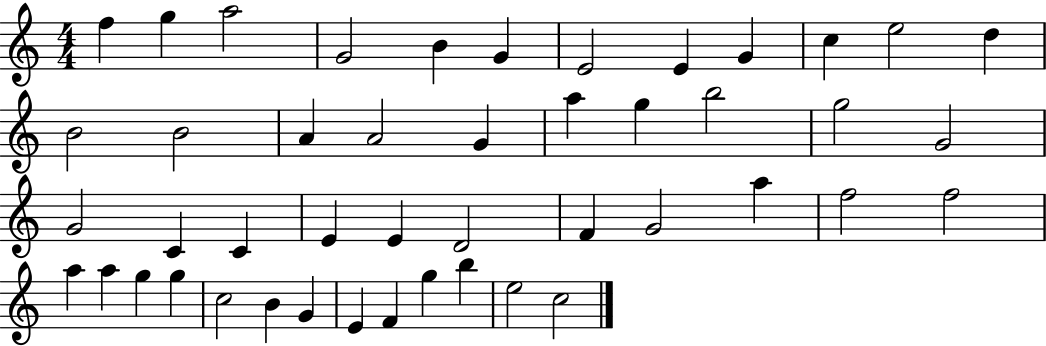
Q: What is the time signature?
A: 4/4